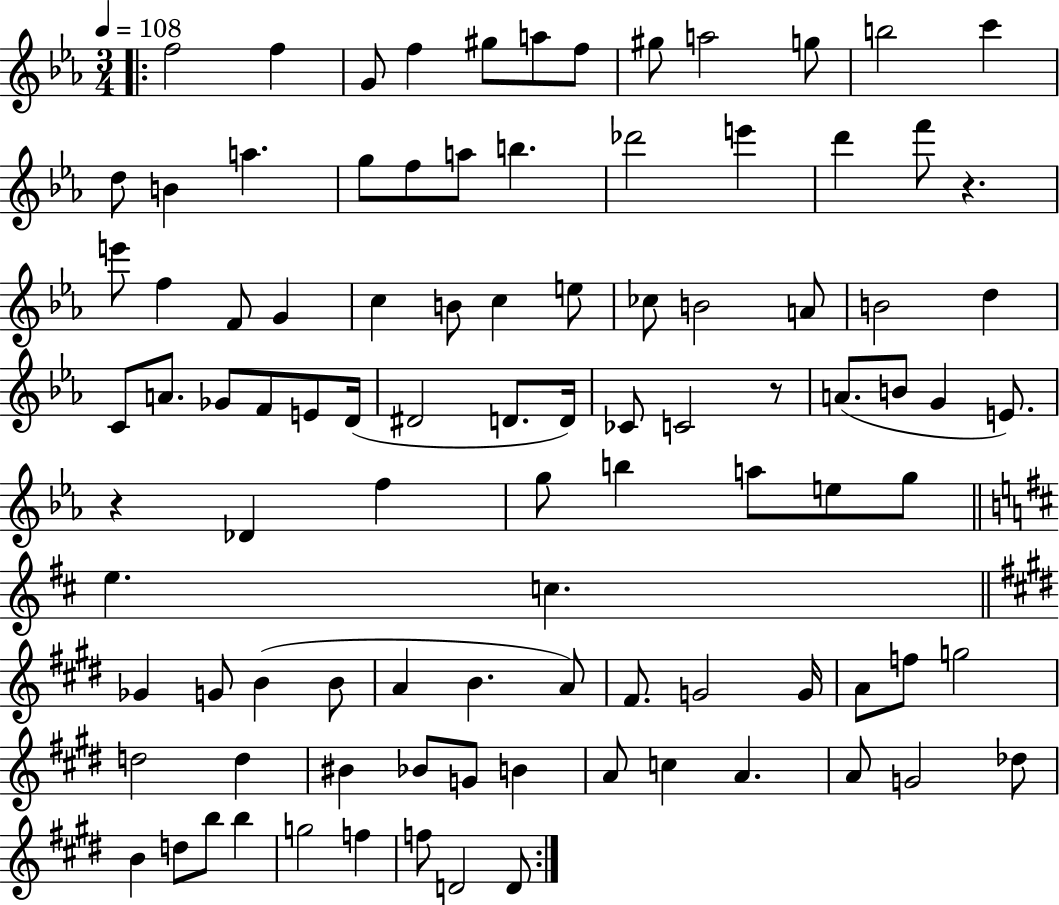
X:1
T:
M:3/4
L:1/8
Q:1/4=108
K:Eb
|: f4 f2 | G f2 ^g =a f | ^g =a4 =g | =b4 c'2 |
d =B2 =a3 | g f =a =b3 | _d'4 =e'2 | d'2 f' z3 |
=e' f2 F G2 | c2 =B c2 =e | _c =B4 =A | =B4 d2 |
C =A3/2 _G F =E (D/2 | ^D4 =D3/2 =D/2) | _C =C4 z | (=A3/2 =B G2 =E3/2) |
z2 _D2 f2 | g =b2 =a =e g ||
K:Bm
e3 =c3 ||
K:E
_G2 =G (B2 B | A2 B3 A) | F3/2 =G4 =G/2 | A =f =g4 |
=d4 =d2 | ^B2 _B =G =B2 | A =c2 A3 | A =G4 _d |
B2 =d b b2 | =g4 =f2 | =f =D4 =D :|